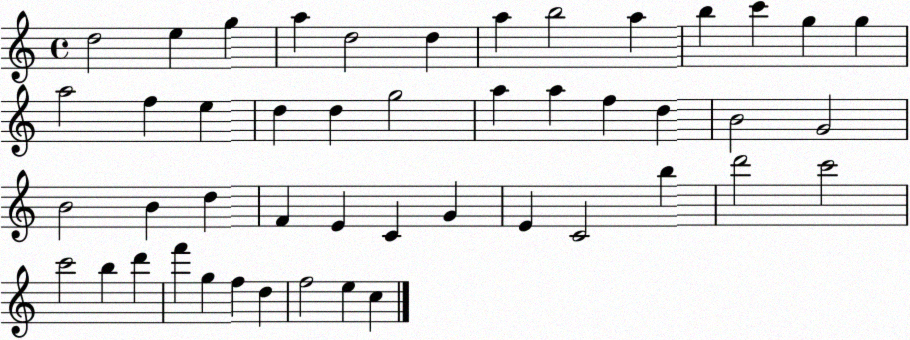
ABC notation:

X:1
T:
M:C
L:1/8
K:C
d4 e2 g2 | a2 d4 d2 | a2 b4 a2 | b2 c'2 g2 g2 |
a4 f2 e2 | d2 d2 g4 | a2 a2 f2 d2 | B4 G4 |
B4 B2 d2 | F2 E2 C2 G2 | E2 C4 b2 | d'4 c'4 |
c'4 b2 d'2 | f'2 g2 f2 d2 | f4 e2 c2 |]